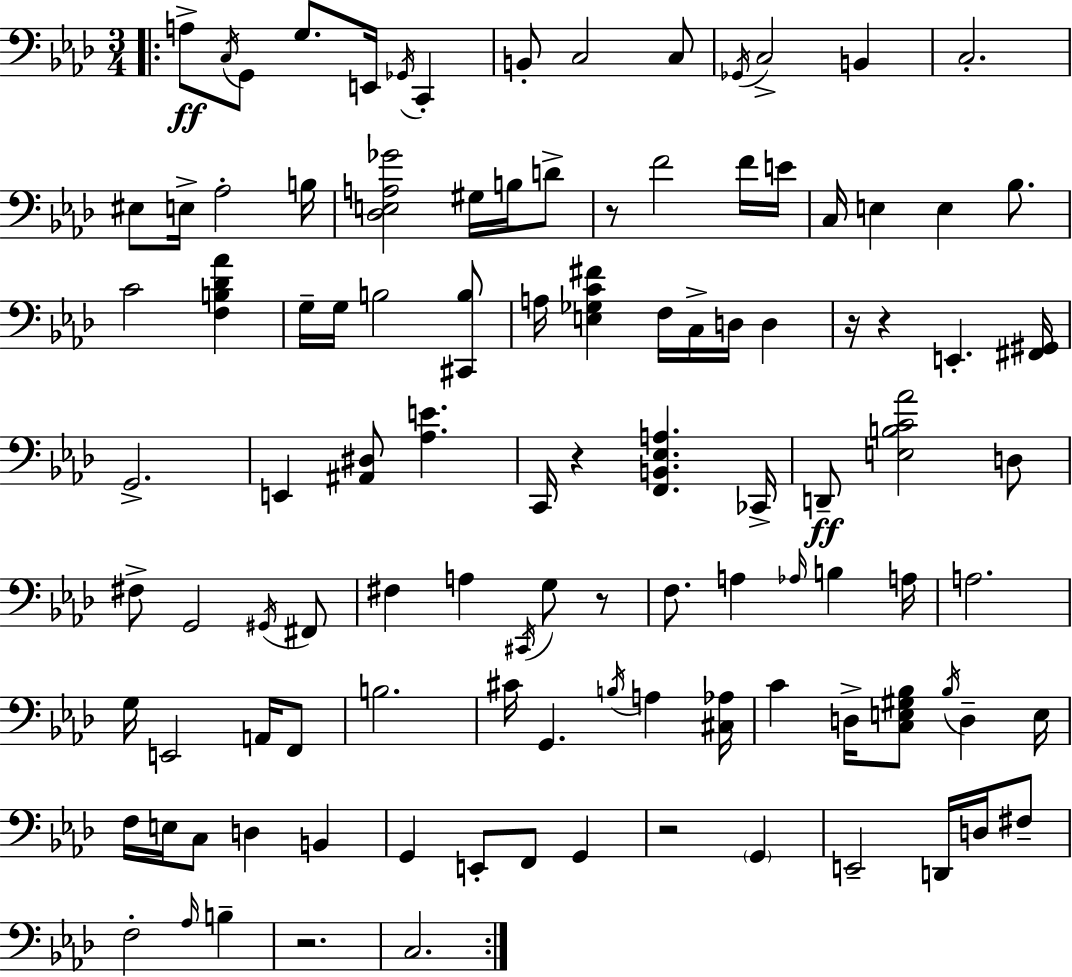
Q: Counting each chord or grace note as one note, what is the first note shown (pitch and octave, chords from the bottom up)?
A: A3